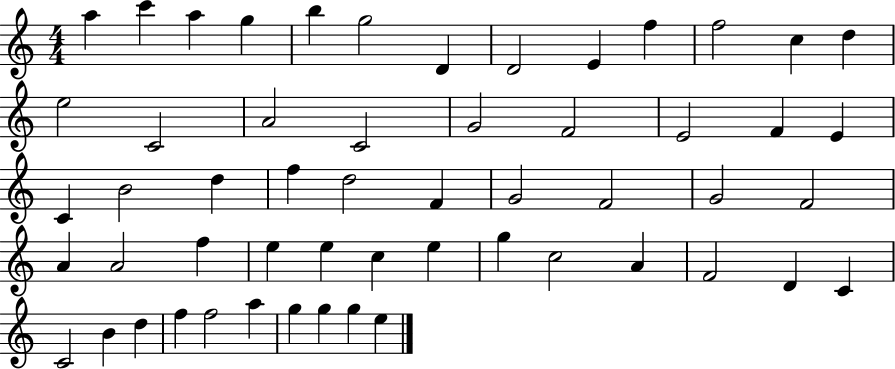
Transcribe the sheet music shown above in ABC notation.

X:1
T:
M:4/4
L:1/8
K:C
a2 c'2 a2 g2 | b2 g4 D2 | D4 E2 f2 | f4 c2 d2 |
e4 C4 | A4 C4 | G4 F4 | E4 F2 E2 |
C2 B4 d2 | f2 d4 F2 | G4 F4 | G4 F4 |
A2 A4 f2 | e2 e2 c2 e2 | g2 c4 A2 | F4 D2 C2 |
C4 B2 d2 | f2 f4 a2 | g2 g2 g2 e2 |]